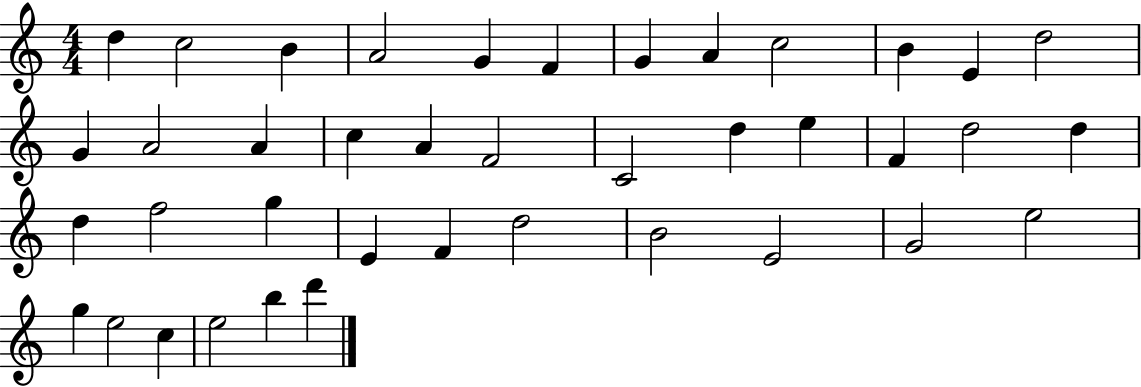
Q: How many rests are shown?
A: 0